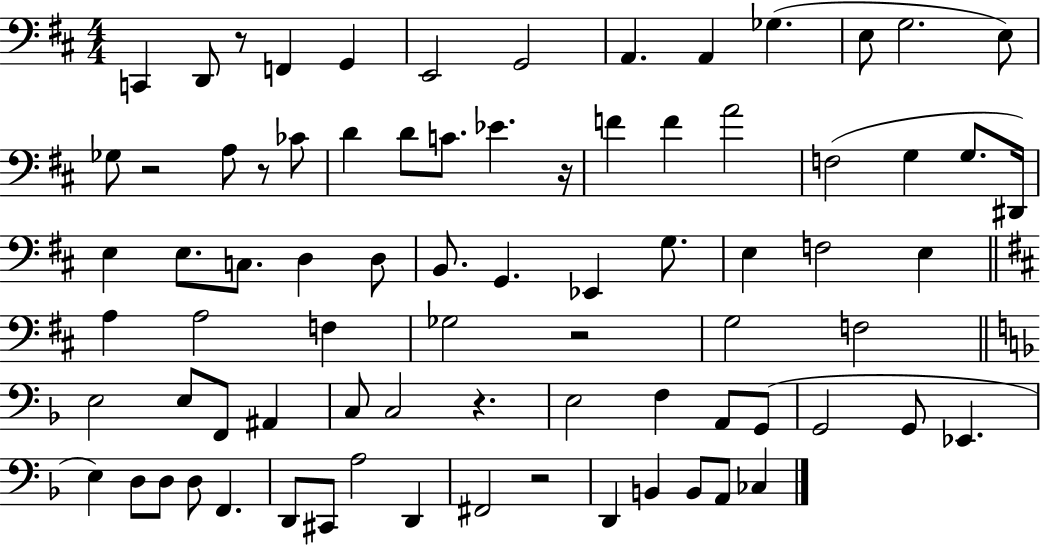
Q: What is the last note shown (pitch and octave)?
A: Cb3